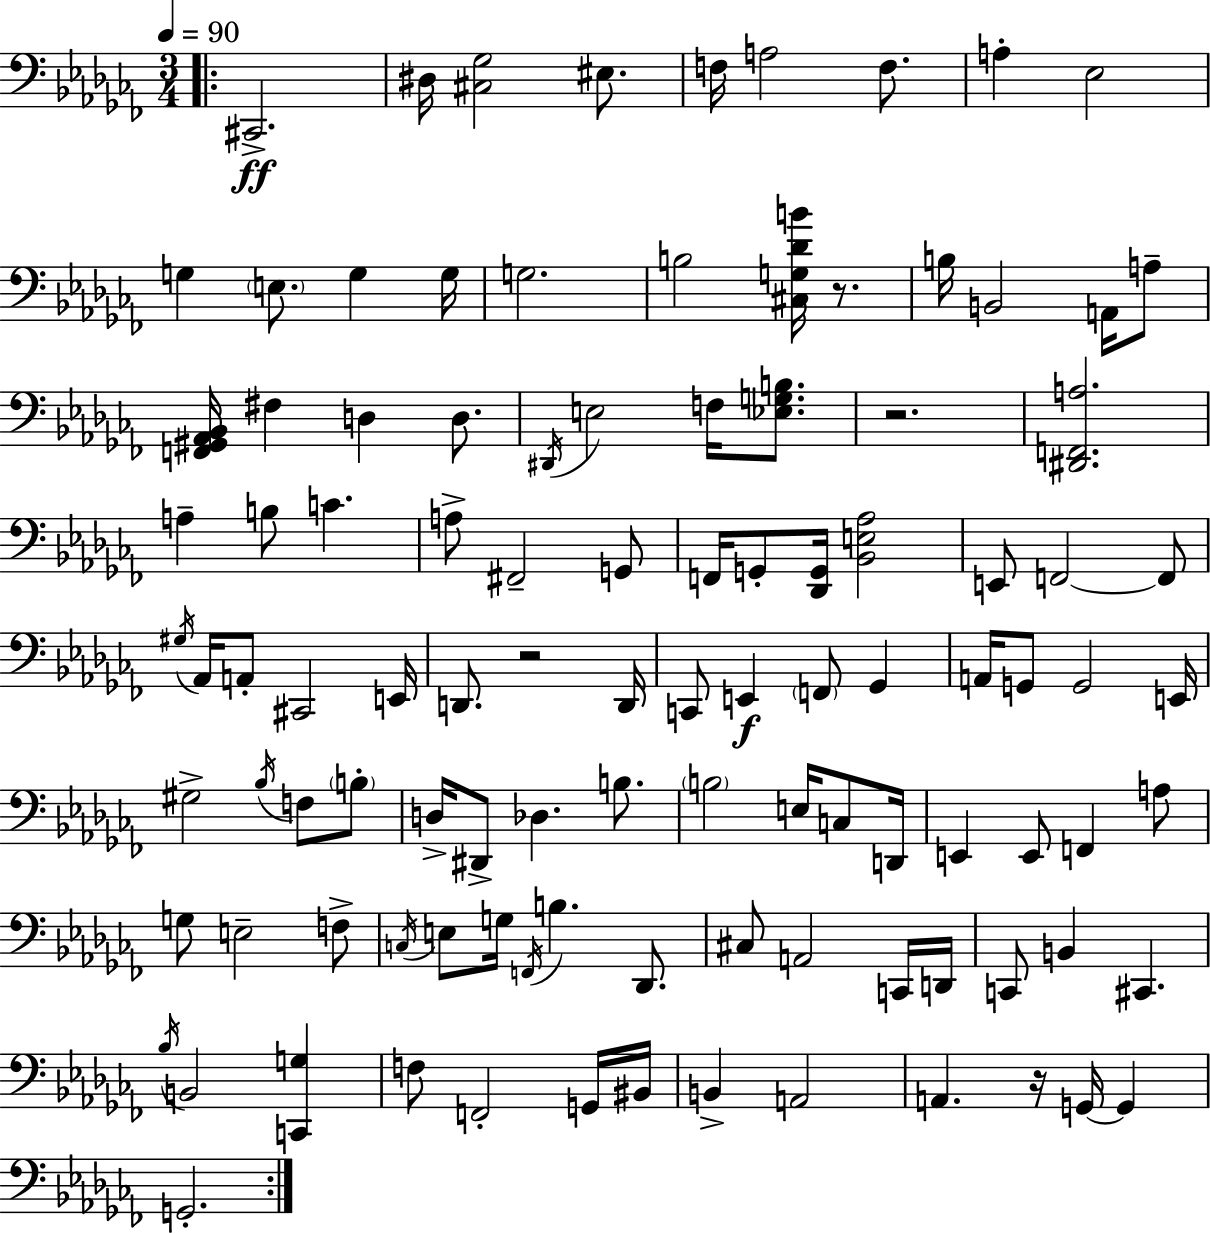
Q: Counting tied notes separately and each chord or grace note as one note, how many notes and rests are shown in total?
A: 106